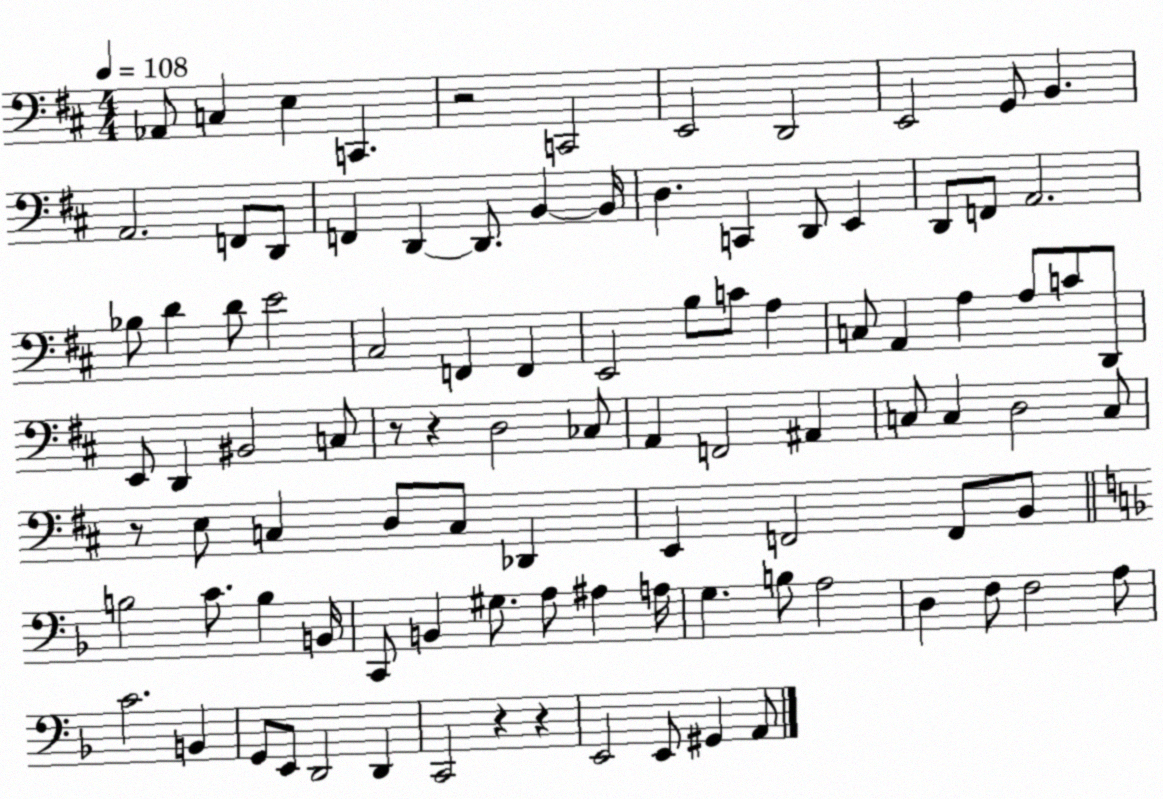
X:1
T:
M:4/4
L:1/8
Q:1/4=108
K:D clef=bass
_A,, =C,2 E,2 =C,,3 | z4 =C,,4 | E,,4 D,,4 | E,,4 G,, B,,3 |
A,,6 =F,, D,, | =F,,2 D,,2- D,,3/2 B,,2- B,,/2 | D,3 =C,,2 D,, E,,2 | D,, =F,, A,,6 |
_B, D2 D E4 | C,4 =F,,2 =F,,2 | E,,4 B, =C A,2 | =C, A,,2 A,2 A, =C D,, |
E,, D,,2 ^B,,4 =C, | z z2 D,4 _C, | A,,2 =F,,4 ^A,,2 | =C, =C,2 D,4 =C, |
z E, =C,2 D, =C, _D,,2 | E,,2 =F,,4 =F,, B,, ||
K:Dm clef=bass
=B,4 C3/2 =B,2 =B,,/2 | C,, =B,,2 ^G,3/2 A, ^A,2 =A,/2 | G,3 =B, A,4 | D,2 F, F,4 A, |
C6 =B,,2 | G,, E,, D,,4 D,,2 | C,,4 z2 z2 | E,,4 E,, ^G,,2 A,, |]